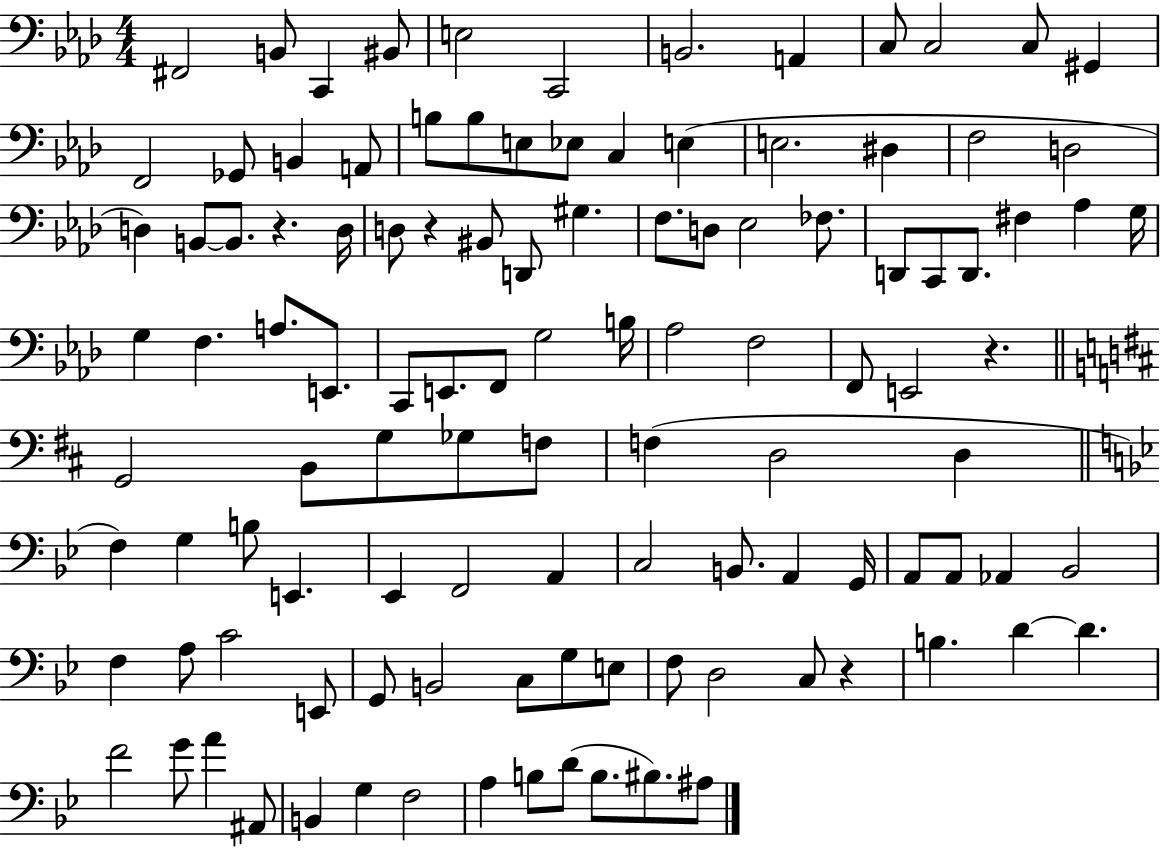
{
  \clef bass
  \numericTimeSignature
  \time 4/4
  \key aes \major
  fis,2 b,8 c,4 bis,8 | e2 c,2 | b,2. a,4 | c8 c2 c8 gis,4 | \break f,2 ges,8 b,4 a,8 | b8 b8 e8 ees8 c4 e4( | e2. dis4 | f2 d2 | \break d4) b,8~ b,8. r4. d16 | d8 r4 bis,8 d,8 gis4. | f8. d8 ees2 fes8. | d,8 c,8 d,8. fis4 aes4 g16 | \break g4 f4. a8. e,8. | c,8 e,8. f,8 g2 b16 | aes2 f2 | f,8 e,2 r4. | \break \bar "||" \break \key b \minor g,2 b,8 g8 ges8 f8 | f4( d2 d4 | \bar "||" \break \key bes \major f4) g4 b8 e,4. | ees,4 f,2 a,4 | c2 b,8. a,4 g,16 | a,8 a,8 aes,4 bes,2 | \break f4 a8 c'2 e,8 | g,8 b,2 c8 g8 e8 | f8 d2 c8 r4 | b4. d'4~ d'4. | \break f'2 g'8 a'4 ais,8 | b,4 g4 f2 | a4 b8 d'8( b8. bis8.) ais8 | \bar "|."
}